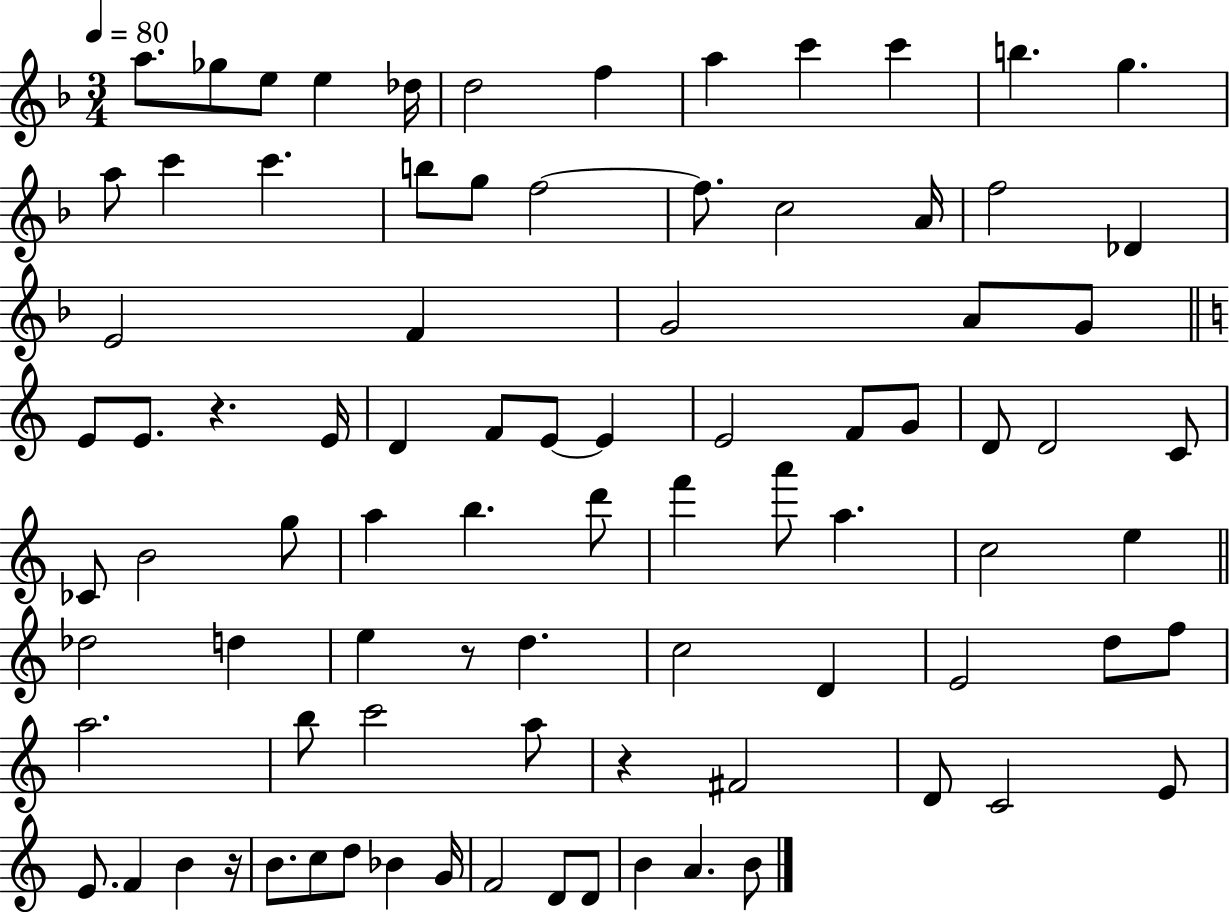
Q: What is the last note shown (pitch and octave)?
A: B4